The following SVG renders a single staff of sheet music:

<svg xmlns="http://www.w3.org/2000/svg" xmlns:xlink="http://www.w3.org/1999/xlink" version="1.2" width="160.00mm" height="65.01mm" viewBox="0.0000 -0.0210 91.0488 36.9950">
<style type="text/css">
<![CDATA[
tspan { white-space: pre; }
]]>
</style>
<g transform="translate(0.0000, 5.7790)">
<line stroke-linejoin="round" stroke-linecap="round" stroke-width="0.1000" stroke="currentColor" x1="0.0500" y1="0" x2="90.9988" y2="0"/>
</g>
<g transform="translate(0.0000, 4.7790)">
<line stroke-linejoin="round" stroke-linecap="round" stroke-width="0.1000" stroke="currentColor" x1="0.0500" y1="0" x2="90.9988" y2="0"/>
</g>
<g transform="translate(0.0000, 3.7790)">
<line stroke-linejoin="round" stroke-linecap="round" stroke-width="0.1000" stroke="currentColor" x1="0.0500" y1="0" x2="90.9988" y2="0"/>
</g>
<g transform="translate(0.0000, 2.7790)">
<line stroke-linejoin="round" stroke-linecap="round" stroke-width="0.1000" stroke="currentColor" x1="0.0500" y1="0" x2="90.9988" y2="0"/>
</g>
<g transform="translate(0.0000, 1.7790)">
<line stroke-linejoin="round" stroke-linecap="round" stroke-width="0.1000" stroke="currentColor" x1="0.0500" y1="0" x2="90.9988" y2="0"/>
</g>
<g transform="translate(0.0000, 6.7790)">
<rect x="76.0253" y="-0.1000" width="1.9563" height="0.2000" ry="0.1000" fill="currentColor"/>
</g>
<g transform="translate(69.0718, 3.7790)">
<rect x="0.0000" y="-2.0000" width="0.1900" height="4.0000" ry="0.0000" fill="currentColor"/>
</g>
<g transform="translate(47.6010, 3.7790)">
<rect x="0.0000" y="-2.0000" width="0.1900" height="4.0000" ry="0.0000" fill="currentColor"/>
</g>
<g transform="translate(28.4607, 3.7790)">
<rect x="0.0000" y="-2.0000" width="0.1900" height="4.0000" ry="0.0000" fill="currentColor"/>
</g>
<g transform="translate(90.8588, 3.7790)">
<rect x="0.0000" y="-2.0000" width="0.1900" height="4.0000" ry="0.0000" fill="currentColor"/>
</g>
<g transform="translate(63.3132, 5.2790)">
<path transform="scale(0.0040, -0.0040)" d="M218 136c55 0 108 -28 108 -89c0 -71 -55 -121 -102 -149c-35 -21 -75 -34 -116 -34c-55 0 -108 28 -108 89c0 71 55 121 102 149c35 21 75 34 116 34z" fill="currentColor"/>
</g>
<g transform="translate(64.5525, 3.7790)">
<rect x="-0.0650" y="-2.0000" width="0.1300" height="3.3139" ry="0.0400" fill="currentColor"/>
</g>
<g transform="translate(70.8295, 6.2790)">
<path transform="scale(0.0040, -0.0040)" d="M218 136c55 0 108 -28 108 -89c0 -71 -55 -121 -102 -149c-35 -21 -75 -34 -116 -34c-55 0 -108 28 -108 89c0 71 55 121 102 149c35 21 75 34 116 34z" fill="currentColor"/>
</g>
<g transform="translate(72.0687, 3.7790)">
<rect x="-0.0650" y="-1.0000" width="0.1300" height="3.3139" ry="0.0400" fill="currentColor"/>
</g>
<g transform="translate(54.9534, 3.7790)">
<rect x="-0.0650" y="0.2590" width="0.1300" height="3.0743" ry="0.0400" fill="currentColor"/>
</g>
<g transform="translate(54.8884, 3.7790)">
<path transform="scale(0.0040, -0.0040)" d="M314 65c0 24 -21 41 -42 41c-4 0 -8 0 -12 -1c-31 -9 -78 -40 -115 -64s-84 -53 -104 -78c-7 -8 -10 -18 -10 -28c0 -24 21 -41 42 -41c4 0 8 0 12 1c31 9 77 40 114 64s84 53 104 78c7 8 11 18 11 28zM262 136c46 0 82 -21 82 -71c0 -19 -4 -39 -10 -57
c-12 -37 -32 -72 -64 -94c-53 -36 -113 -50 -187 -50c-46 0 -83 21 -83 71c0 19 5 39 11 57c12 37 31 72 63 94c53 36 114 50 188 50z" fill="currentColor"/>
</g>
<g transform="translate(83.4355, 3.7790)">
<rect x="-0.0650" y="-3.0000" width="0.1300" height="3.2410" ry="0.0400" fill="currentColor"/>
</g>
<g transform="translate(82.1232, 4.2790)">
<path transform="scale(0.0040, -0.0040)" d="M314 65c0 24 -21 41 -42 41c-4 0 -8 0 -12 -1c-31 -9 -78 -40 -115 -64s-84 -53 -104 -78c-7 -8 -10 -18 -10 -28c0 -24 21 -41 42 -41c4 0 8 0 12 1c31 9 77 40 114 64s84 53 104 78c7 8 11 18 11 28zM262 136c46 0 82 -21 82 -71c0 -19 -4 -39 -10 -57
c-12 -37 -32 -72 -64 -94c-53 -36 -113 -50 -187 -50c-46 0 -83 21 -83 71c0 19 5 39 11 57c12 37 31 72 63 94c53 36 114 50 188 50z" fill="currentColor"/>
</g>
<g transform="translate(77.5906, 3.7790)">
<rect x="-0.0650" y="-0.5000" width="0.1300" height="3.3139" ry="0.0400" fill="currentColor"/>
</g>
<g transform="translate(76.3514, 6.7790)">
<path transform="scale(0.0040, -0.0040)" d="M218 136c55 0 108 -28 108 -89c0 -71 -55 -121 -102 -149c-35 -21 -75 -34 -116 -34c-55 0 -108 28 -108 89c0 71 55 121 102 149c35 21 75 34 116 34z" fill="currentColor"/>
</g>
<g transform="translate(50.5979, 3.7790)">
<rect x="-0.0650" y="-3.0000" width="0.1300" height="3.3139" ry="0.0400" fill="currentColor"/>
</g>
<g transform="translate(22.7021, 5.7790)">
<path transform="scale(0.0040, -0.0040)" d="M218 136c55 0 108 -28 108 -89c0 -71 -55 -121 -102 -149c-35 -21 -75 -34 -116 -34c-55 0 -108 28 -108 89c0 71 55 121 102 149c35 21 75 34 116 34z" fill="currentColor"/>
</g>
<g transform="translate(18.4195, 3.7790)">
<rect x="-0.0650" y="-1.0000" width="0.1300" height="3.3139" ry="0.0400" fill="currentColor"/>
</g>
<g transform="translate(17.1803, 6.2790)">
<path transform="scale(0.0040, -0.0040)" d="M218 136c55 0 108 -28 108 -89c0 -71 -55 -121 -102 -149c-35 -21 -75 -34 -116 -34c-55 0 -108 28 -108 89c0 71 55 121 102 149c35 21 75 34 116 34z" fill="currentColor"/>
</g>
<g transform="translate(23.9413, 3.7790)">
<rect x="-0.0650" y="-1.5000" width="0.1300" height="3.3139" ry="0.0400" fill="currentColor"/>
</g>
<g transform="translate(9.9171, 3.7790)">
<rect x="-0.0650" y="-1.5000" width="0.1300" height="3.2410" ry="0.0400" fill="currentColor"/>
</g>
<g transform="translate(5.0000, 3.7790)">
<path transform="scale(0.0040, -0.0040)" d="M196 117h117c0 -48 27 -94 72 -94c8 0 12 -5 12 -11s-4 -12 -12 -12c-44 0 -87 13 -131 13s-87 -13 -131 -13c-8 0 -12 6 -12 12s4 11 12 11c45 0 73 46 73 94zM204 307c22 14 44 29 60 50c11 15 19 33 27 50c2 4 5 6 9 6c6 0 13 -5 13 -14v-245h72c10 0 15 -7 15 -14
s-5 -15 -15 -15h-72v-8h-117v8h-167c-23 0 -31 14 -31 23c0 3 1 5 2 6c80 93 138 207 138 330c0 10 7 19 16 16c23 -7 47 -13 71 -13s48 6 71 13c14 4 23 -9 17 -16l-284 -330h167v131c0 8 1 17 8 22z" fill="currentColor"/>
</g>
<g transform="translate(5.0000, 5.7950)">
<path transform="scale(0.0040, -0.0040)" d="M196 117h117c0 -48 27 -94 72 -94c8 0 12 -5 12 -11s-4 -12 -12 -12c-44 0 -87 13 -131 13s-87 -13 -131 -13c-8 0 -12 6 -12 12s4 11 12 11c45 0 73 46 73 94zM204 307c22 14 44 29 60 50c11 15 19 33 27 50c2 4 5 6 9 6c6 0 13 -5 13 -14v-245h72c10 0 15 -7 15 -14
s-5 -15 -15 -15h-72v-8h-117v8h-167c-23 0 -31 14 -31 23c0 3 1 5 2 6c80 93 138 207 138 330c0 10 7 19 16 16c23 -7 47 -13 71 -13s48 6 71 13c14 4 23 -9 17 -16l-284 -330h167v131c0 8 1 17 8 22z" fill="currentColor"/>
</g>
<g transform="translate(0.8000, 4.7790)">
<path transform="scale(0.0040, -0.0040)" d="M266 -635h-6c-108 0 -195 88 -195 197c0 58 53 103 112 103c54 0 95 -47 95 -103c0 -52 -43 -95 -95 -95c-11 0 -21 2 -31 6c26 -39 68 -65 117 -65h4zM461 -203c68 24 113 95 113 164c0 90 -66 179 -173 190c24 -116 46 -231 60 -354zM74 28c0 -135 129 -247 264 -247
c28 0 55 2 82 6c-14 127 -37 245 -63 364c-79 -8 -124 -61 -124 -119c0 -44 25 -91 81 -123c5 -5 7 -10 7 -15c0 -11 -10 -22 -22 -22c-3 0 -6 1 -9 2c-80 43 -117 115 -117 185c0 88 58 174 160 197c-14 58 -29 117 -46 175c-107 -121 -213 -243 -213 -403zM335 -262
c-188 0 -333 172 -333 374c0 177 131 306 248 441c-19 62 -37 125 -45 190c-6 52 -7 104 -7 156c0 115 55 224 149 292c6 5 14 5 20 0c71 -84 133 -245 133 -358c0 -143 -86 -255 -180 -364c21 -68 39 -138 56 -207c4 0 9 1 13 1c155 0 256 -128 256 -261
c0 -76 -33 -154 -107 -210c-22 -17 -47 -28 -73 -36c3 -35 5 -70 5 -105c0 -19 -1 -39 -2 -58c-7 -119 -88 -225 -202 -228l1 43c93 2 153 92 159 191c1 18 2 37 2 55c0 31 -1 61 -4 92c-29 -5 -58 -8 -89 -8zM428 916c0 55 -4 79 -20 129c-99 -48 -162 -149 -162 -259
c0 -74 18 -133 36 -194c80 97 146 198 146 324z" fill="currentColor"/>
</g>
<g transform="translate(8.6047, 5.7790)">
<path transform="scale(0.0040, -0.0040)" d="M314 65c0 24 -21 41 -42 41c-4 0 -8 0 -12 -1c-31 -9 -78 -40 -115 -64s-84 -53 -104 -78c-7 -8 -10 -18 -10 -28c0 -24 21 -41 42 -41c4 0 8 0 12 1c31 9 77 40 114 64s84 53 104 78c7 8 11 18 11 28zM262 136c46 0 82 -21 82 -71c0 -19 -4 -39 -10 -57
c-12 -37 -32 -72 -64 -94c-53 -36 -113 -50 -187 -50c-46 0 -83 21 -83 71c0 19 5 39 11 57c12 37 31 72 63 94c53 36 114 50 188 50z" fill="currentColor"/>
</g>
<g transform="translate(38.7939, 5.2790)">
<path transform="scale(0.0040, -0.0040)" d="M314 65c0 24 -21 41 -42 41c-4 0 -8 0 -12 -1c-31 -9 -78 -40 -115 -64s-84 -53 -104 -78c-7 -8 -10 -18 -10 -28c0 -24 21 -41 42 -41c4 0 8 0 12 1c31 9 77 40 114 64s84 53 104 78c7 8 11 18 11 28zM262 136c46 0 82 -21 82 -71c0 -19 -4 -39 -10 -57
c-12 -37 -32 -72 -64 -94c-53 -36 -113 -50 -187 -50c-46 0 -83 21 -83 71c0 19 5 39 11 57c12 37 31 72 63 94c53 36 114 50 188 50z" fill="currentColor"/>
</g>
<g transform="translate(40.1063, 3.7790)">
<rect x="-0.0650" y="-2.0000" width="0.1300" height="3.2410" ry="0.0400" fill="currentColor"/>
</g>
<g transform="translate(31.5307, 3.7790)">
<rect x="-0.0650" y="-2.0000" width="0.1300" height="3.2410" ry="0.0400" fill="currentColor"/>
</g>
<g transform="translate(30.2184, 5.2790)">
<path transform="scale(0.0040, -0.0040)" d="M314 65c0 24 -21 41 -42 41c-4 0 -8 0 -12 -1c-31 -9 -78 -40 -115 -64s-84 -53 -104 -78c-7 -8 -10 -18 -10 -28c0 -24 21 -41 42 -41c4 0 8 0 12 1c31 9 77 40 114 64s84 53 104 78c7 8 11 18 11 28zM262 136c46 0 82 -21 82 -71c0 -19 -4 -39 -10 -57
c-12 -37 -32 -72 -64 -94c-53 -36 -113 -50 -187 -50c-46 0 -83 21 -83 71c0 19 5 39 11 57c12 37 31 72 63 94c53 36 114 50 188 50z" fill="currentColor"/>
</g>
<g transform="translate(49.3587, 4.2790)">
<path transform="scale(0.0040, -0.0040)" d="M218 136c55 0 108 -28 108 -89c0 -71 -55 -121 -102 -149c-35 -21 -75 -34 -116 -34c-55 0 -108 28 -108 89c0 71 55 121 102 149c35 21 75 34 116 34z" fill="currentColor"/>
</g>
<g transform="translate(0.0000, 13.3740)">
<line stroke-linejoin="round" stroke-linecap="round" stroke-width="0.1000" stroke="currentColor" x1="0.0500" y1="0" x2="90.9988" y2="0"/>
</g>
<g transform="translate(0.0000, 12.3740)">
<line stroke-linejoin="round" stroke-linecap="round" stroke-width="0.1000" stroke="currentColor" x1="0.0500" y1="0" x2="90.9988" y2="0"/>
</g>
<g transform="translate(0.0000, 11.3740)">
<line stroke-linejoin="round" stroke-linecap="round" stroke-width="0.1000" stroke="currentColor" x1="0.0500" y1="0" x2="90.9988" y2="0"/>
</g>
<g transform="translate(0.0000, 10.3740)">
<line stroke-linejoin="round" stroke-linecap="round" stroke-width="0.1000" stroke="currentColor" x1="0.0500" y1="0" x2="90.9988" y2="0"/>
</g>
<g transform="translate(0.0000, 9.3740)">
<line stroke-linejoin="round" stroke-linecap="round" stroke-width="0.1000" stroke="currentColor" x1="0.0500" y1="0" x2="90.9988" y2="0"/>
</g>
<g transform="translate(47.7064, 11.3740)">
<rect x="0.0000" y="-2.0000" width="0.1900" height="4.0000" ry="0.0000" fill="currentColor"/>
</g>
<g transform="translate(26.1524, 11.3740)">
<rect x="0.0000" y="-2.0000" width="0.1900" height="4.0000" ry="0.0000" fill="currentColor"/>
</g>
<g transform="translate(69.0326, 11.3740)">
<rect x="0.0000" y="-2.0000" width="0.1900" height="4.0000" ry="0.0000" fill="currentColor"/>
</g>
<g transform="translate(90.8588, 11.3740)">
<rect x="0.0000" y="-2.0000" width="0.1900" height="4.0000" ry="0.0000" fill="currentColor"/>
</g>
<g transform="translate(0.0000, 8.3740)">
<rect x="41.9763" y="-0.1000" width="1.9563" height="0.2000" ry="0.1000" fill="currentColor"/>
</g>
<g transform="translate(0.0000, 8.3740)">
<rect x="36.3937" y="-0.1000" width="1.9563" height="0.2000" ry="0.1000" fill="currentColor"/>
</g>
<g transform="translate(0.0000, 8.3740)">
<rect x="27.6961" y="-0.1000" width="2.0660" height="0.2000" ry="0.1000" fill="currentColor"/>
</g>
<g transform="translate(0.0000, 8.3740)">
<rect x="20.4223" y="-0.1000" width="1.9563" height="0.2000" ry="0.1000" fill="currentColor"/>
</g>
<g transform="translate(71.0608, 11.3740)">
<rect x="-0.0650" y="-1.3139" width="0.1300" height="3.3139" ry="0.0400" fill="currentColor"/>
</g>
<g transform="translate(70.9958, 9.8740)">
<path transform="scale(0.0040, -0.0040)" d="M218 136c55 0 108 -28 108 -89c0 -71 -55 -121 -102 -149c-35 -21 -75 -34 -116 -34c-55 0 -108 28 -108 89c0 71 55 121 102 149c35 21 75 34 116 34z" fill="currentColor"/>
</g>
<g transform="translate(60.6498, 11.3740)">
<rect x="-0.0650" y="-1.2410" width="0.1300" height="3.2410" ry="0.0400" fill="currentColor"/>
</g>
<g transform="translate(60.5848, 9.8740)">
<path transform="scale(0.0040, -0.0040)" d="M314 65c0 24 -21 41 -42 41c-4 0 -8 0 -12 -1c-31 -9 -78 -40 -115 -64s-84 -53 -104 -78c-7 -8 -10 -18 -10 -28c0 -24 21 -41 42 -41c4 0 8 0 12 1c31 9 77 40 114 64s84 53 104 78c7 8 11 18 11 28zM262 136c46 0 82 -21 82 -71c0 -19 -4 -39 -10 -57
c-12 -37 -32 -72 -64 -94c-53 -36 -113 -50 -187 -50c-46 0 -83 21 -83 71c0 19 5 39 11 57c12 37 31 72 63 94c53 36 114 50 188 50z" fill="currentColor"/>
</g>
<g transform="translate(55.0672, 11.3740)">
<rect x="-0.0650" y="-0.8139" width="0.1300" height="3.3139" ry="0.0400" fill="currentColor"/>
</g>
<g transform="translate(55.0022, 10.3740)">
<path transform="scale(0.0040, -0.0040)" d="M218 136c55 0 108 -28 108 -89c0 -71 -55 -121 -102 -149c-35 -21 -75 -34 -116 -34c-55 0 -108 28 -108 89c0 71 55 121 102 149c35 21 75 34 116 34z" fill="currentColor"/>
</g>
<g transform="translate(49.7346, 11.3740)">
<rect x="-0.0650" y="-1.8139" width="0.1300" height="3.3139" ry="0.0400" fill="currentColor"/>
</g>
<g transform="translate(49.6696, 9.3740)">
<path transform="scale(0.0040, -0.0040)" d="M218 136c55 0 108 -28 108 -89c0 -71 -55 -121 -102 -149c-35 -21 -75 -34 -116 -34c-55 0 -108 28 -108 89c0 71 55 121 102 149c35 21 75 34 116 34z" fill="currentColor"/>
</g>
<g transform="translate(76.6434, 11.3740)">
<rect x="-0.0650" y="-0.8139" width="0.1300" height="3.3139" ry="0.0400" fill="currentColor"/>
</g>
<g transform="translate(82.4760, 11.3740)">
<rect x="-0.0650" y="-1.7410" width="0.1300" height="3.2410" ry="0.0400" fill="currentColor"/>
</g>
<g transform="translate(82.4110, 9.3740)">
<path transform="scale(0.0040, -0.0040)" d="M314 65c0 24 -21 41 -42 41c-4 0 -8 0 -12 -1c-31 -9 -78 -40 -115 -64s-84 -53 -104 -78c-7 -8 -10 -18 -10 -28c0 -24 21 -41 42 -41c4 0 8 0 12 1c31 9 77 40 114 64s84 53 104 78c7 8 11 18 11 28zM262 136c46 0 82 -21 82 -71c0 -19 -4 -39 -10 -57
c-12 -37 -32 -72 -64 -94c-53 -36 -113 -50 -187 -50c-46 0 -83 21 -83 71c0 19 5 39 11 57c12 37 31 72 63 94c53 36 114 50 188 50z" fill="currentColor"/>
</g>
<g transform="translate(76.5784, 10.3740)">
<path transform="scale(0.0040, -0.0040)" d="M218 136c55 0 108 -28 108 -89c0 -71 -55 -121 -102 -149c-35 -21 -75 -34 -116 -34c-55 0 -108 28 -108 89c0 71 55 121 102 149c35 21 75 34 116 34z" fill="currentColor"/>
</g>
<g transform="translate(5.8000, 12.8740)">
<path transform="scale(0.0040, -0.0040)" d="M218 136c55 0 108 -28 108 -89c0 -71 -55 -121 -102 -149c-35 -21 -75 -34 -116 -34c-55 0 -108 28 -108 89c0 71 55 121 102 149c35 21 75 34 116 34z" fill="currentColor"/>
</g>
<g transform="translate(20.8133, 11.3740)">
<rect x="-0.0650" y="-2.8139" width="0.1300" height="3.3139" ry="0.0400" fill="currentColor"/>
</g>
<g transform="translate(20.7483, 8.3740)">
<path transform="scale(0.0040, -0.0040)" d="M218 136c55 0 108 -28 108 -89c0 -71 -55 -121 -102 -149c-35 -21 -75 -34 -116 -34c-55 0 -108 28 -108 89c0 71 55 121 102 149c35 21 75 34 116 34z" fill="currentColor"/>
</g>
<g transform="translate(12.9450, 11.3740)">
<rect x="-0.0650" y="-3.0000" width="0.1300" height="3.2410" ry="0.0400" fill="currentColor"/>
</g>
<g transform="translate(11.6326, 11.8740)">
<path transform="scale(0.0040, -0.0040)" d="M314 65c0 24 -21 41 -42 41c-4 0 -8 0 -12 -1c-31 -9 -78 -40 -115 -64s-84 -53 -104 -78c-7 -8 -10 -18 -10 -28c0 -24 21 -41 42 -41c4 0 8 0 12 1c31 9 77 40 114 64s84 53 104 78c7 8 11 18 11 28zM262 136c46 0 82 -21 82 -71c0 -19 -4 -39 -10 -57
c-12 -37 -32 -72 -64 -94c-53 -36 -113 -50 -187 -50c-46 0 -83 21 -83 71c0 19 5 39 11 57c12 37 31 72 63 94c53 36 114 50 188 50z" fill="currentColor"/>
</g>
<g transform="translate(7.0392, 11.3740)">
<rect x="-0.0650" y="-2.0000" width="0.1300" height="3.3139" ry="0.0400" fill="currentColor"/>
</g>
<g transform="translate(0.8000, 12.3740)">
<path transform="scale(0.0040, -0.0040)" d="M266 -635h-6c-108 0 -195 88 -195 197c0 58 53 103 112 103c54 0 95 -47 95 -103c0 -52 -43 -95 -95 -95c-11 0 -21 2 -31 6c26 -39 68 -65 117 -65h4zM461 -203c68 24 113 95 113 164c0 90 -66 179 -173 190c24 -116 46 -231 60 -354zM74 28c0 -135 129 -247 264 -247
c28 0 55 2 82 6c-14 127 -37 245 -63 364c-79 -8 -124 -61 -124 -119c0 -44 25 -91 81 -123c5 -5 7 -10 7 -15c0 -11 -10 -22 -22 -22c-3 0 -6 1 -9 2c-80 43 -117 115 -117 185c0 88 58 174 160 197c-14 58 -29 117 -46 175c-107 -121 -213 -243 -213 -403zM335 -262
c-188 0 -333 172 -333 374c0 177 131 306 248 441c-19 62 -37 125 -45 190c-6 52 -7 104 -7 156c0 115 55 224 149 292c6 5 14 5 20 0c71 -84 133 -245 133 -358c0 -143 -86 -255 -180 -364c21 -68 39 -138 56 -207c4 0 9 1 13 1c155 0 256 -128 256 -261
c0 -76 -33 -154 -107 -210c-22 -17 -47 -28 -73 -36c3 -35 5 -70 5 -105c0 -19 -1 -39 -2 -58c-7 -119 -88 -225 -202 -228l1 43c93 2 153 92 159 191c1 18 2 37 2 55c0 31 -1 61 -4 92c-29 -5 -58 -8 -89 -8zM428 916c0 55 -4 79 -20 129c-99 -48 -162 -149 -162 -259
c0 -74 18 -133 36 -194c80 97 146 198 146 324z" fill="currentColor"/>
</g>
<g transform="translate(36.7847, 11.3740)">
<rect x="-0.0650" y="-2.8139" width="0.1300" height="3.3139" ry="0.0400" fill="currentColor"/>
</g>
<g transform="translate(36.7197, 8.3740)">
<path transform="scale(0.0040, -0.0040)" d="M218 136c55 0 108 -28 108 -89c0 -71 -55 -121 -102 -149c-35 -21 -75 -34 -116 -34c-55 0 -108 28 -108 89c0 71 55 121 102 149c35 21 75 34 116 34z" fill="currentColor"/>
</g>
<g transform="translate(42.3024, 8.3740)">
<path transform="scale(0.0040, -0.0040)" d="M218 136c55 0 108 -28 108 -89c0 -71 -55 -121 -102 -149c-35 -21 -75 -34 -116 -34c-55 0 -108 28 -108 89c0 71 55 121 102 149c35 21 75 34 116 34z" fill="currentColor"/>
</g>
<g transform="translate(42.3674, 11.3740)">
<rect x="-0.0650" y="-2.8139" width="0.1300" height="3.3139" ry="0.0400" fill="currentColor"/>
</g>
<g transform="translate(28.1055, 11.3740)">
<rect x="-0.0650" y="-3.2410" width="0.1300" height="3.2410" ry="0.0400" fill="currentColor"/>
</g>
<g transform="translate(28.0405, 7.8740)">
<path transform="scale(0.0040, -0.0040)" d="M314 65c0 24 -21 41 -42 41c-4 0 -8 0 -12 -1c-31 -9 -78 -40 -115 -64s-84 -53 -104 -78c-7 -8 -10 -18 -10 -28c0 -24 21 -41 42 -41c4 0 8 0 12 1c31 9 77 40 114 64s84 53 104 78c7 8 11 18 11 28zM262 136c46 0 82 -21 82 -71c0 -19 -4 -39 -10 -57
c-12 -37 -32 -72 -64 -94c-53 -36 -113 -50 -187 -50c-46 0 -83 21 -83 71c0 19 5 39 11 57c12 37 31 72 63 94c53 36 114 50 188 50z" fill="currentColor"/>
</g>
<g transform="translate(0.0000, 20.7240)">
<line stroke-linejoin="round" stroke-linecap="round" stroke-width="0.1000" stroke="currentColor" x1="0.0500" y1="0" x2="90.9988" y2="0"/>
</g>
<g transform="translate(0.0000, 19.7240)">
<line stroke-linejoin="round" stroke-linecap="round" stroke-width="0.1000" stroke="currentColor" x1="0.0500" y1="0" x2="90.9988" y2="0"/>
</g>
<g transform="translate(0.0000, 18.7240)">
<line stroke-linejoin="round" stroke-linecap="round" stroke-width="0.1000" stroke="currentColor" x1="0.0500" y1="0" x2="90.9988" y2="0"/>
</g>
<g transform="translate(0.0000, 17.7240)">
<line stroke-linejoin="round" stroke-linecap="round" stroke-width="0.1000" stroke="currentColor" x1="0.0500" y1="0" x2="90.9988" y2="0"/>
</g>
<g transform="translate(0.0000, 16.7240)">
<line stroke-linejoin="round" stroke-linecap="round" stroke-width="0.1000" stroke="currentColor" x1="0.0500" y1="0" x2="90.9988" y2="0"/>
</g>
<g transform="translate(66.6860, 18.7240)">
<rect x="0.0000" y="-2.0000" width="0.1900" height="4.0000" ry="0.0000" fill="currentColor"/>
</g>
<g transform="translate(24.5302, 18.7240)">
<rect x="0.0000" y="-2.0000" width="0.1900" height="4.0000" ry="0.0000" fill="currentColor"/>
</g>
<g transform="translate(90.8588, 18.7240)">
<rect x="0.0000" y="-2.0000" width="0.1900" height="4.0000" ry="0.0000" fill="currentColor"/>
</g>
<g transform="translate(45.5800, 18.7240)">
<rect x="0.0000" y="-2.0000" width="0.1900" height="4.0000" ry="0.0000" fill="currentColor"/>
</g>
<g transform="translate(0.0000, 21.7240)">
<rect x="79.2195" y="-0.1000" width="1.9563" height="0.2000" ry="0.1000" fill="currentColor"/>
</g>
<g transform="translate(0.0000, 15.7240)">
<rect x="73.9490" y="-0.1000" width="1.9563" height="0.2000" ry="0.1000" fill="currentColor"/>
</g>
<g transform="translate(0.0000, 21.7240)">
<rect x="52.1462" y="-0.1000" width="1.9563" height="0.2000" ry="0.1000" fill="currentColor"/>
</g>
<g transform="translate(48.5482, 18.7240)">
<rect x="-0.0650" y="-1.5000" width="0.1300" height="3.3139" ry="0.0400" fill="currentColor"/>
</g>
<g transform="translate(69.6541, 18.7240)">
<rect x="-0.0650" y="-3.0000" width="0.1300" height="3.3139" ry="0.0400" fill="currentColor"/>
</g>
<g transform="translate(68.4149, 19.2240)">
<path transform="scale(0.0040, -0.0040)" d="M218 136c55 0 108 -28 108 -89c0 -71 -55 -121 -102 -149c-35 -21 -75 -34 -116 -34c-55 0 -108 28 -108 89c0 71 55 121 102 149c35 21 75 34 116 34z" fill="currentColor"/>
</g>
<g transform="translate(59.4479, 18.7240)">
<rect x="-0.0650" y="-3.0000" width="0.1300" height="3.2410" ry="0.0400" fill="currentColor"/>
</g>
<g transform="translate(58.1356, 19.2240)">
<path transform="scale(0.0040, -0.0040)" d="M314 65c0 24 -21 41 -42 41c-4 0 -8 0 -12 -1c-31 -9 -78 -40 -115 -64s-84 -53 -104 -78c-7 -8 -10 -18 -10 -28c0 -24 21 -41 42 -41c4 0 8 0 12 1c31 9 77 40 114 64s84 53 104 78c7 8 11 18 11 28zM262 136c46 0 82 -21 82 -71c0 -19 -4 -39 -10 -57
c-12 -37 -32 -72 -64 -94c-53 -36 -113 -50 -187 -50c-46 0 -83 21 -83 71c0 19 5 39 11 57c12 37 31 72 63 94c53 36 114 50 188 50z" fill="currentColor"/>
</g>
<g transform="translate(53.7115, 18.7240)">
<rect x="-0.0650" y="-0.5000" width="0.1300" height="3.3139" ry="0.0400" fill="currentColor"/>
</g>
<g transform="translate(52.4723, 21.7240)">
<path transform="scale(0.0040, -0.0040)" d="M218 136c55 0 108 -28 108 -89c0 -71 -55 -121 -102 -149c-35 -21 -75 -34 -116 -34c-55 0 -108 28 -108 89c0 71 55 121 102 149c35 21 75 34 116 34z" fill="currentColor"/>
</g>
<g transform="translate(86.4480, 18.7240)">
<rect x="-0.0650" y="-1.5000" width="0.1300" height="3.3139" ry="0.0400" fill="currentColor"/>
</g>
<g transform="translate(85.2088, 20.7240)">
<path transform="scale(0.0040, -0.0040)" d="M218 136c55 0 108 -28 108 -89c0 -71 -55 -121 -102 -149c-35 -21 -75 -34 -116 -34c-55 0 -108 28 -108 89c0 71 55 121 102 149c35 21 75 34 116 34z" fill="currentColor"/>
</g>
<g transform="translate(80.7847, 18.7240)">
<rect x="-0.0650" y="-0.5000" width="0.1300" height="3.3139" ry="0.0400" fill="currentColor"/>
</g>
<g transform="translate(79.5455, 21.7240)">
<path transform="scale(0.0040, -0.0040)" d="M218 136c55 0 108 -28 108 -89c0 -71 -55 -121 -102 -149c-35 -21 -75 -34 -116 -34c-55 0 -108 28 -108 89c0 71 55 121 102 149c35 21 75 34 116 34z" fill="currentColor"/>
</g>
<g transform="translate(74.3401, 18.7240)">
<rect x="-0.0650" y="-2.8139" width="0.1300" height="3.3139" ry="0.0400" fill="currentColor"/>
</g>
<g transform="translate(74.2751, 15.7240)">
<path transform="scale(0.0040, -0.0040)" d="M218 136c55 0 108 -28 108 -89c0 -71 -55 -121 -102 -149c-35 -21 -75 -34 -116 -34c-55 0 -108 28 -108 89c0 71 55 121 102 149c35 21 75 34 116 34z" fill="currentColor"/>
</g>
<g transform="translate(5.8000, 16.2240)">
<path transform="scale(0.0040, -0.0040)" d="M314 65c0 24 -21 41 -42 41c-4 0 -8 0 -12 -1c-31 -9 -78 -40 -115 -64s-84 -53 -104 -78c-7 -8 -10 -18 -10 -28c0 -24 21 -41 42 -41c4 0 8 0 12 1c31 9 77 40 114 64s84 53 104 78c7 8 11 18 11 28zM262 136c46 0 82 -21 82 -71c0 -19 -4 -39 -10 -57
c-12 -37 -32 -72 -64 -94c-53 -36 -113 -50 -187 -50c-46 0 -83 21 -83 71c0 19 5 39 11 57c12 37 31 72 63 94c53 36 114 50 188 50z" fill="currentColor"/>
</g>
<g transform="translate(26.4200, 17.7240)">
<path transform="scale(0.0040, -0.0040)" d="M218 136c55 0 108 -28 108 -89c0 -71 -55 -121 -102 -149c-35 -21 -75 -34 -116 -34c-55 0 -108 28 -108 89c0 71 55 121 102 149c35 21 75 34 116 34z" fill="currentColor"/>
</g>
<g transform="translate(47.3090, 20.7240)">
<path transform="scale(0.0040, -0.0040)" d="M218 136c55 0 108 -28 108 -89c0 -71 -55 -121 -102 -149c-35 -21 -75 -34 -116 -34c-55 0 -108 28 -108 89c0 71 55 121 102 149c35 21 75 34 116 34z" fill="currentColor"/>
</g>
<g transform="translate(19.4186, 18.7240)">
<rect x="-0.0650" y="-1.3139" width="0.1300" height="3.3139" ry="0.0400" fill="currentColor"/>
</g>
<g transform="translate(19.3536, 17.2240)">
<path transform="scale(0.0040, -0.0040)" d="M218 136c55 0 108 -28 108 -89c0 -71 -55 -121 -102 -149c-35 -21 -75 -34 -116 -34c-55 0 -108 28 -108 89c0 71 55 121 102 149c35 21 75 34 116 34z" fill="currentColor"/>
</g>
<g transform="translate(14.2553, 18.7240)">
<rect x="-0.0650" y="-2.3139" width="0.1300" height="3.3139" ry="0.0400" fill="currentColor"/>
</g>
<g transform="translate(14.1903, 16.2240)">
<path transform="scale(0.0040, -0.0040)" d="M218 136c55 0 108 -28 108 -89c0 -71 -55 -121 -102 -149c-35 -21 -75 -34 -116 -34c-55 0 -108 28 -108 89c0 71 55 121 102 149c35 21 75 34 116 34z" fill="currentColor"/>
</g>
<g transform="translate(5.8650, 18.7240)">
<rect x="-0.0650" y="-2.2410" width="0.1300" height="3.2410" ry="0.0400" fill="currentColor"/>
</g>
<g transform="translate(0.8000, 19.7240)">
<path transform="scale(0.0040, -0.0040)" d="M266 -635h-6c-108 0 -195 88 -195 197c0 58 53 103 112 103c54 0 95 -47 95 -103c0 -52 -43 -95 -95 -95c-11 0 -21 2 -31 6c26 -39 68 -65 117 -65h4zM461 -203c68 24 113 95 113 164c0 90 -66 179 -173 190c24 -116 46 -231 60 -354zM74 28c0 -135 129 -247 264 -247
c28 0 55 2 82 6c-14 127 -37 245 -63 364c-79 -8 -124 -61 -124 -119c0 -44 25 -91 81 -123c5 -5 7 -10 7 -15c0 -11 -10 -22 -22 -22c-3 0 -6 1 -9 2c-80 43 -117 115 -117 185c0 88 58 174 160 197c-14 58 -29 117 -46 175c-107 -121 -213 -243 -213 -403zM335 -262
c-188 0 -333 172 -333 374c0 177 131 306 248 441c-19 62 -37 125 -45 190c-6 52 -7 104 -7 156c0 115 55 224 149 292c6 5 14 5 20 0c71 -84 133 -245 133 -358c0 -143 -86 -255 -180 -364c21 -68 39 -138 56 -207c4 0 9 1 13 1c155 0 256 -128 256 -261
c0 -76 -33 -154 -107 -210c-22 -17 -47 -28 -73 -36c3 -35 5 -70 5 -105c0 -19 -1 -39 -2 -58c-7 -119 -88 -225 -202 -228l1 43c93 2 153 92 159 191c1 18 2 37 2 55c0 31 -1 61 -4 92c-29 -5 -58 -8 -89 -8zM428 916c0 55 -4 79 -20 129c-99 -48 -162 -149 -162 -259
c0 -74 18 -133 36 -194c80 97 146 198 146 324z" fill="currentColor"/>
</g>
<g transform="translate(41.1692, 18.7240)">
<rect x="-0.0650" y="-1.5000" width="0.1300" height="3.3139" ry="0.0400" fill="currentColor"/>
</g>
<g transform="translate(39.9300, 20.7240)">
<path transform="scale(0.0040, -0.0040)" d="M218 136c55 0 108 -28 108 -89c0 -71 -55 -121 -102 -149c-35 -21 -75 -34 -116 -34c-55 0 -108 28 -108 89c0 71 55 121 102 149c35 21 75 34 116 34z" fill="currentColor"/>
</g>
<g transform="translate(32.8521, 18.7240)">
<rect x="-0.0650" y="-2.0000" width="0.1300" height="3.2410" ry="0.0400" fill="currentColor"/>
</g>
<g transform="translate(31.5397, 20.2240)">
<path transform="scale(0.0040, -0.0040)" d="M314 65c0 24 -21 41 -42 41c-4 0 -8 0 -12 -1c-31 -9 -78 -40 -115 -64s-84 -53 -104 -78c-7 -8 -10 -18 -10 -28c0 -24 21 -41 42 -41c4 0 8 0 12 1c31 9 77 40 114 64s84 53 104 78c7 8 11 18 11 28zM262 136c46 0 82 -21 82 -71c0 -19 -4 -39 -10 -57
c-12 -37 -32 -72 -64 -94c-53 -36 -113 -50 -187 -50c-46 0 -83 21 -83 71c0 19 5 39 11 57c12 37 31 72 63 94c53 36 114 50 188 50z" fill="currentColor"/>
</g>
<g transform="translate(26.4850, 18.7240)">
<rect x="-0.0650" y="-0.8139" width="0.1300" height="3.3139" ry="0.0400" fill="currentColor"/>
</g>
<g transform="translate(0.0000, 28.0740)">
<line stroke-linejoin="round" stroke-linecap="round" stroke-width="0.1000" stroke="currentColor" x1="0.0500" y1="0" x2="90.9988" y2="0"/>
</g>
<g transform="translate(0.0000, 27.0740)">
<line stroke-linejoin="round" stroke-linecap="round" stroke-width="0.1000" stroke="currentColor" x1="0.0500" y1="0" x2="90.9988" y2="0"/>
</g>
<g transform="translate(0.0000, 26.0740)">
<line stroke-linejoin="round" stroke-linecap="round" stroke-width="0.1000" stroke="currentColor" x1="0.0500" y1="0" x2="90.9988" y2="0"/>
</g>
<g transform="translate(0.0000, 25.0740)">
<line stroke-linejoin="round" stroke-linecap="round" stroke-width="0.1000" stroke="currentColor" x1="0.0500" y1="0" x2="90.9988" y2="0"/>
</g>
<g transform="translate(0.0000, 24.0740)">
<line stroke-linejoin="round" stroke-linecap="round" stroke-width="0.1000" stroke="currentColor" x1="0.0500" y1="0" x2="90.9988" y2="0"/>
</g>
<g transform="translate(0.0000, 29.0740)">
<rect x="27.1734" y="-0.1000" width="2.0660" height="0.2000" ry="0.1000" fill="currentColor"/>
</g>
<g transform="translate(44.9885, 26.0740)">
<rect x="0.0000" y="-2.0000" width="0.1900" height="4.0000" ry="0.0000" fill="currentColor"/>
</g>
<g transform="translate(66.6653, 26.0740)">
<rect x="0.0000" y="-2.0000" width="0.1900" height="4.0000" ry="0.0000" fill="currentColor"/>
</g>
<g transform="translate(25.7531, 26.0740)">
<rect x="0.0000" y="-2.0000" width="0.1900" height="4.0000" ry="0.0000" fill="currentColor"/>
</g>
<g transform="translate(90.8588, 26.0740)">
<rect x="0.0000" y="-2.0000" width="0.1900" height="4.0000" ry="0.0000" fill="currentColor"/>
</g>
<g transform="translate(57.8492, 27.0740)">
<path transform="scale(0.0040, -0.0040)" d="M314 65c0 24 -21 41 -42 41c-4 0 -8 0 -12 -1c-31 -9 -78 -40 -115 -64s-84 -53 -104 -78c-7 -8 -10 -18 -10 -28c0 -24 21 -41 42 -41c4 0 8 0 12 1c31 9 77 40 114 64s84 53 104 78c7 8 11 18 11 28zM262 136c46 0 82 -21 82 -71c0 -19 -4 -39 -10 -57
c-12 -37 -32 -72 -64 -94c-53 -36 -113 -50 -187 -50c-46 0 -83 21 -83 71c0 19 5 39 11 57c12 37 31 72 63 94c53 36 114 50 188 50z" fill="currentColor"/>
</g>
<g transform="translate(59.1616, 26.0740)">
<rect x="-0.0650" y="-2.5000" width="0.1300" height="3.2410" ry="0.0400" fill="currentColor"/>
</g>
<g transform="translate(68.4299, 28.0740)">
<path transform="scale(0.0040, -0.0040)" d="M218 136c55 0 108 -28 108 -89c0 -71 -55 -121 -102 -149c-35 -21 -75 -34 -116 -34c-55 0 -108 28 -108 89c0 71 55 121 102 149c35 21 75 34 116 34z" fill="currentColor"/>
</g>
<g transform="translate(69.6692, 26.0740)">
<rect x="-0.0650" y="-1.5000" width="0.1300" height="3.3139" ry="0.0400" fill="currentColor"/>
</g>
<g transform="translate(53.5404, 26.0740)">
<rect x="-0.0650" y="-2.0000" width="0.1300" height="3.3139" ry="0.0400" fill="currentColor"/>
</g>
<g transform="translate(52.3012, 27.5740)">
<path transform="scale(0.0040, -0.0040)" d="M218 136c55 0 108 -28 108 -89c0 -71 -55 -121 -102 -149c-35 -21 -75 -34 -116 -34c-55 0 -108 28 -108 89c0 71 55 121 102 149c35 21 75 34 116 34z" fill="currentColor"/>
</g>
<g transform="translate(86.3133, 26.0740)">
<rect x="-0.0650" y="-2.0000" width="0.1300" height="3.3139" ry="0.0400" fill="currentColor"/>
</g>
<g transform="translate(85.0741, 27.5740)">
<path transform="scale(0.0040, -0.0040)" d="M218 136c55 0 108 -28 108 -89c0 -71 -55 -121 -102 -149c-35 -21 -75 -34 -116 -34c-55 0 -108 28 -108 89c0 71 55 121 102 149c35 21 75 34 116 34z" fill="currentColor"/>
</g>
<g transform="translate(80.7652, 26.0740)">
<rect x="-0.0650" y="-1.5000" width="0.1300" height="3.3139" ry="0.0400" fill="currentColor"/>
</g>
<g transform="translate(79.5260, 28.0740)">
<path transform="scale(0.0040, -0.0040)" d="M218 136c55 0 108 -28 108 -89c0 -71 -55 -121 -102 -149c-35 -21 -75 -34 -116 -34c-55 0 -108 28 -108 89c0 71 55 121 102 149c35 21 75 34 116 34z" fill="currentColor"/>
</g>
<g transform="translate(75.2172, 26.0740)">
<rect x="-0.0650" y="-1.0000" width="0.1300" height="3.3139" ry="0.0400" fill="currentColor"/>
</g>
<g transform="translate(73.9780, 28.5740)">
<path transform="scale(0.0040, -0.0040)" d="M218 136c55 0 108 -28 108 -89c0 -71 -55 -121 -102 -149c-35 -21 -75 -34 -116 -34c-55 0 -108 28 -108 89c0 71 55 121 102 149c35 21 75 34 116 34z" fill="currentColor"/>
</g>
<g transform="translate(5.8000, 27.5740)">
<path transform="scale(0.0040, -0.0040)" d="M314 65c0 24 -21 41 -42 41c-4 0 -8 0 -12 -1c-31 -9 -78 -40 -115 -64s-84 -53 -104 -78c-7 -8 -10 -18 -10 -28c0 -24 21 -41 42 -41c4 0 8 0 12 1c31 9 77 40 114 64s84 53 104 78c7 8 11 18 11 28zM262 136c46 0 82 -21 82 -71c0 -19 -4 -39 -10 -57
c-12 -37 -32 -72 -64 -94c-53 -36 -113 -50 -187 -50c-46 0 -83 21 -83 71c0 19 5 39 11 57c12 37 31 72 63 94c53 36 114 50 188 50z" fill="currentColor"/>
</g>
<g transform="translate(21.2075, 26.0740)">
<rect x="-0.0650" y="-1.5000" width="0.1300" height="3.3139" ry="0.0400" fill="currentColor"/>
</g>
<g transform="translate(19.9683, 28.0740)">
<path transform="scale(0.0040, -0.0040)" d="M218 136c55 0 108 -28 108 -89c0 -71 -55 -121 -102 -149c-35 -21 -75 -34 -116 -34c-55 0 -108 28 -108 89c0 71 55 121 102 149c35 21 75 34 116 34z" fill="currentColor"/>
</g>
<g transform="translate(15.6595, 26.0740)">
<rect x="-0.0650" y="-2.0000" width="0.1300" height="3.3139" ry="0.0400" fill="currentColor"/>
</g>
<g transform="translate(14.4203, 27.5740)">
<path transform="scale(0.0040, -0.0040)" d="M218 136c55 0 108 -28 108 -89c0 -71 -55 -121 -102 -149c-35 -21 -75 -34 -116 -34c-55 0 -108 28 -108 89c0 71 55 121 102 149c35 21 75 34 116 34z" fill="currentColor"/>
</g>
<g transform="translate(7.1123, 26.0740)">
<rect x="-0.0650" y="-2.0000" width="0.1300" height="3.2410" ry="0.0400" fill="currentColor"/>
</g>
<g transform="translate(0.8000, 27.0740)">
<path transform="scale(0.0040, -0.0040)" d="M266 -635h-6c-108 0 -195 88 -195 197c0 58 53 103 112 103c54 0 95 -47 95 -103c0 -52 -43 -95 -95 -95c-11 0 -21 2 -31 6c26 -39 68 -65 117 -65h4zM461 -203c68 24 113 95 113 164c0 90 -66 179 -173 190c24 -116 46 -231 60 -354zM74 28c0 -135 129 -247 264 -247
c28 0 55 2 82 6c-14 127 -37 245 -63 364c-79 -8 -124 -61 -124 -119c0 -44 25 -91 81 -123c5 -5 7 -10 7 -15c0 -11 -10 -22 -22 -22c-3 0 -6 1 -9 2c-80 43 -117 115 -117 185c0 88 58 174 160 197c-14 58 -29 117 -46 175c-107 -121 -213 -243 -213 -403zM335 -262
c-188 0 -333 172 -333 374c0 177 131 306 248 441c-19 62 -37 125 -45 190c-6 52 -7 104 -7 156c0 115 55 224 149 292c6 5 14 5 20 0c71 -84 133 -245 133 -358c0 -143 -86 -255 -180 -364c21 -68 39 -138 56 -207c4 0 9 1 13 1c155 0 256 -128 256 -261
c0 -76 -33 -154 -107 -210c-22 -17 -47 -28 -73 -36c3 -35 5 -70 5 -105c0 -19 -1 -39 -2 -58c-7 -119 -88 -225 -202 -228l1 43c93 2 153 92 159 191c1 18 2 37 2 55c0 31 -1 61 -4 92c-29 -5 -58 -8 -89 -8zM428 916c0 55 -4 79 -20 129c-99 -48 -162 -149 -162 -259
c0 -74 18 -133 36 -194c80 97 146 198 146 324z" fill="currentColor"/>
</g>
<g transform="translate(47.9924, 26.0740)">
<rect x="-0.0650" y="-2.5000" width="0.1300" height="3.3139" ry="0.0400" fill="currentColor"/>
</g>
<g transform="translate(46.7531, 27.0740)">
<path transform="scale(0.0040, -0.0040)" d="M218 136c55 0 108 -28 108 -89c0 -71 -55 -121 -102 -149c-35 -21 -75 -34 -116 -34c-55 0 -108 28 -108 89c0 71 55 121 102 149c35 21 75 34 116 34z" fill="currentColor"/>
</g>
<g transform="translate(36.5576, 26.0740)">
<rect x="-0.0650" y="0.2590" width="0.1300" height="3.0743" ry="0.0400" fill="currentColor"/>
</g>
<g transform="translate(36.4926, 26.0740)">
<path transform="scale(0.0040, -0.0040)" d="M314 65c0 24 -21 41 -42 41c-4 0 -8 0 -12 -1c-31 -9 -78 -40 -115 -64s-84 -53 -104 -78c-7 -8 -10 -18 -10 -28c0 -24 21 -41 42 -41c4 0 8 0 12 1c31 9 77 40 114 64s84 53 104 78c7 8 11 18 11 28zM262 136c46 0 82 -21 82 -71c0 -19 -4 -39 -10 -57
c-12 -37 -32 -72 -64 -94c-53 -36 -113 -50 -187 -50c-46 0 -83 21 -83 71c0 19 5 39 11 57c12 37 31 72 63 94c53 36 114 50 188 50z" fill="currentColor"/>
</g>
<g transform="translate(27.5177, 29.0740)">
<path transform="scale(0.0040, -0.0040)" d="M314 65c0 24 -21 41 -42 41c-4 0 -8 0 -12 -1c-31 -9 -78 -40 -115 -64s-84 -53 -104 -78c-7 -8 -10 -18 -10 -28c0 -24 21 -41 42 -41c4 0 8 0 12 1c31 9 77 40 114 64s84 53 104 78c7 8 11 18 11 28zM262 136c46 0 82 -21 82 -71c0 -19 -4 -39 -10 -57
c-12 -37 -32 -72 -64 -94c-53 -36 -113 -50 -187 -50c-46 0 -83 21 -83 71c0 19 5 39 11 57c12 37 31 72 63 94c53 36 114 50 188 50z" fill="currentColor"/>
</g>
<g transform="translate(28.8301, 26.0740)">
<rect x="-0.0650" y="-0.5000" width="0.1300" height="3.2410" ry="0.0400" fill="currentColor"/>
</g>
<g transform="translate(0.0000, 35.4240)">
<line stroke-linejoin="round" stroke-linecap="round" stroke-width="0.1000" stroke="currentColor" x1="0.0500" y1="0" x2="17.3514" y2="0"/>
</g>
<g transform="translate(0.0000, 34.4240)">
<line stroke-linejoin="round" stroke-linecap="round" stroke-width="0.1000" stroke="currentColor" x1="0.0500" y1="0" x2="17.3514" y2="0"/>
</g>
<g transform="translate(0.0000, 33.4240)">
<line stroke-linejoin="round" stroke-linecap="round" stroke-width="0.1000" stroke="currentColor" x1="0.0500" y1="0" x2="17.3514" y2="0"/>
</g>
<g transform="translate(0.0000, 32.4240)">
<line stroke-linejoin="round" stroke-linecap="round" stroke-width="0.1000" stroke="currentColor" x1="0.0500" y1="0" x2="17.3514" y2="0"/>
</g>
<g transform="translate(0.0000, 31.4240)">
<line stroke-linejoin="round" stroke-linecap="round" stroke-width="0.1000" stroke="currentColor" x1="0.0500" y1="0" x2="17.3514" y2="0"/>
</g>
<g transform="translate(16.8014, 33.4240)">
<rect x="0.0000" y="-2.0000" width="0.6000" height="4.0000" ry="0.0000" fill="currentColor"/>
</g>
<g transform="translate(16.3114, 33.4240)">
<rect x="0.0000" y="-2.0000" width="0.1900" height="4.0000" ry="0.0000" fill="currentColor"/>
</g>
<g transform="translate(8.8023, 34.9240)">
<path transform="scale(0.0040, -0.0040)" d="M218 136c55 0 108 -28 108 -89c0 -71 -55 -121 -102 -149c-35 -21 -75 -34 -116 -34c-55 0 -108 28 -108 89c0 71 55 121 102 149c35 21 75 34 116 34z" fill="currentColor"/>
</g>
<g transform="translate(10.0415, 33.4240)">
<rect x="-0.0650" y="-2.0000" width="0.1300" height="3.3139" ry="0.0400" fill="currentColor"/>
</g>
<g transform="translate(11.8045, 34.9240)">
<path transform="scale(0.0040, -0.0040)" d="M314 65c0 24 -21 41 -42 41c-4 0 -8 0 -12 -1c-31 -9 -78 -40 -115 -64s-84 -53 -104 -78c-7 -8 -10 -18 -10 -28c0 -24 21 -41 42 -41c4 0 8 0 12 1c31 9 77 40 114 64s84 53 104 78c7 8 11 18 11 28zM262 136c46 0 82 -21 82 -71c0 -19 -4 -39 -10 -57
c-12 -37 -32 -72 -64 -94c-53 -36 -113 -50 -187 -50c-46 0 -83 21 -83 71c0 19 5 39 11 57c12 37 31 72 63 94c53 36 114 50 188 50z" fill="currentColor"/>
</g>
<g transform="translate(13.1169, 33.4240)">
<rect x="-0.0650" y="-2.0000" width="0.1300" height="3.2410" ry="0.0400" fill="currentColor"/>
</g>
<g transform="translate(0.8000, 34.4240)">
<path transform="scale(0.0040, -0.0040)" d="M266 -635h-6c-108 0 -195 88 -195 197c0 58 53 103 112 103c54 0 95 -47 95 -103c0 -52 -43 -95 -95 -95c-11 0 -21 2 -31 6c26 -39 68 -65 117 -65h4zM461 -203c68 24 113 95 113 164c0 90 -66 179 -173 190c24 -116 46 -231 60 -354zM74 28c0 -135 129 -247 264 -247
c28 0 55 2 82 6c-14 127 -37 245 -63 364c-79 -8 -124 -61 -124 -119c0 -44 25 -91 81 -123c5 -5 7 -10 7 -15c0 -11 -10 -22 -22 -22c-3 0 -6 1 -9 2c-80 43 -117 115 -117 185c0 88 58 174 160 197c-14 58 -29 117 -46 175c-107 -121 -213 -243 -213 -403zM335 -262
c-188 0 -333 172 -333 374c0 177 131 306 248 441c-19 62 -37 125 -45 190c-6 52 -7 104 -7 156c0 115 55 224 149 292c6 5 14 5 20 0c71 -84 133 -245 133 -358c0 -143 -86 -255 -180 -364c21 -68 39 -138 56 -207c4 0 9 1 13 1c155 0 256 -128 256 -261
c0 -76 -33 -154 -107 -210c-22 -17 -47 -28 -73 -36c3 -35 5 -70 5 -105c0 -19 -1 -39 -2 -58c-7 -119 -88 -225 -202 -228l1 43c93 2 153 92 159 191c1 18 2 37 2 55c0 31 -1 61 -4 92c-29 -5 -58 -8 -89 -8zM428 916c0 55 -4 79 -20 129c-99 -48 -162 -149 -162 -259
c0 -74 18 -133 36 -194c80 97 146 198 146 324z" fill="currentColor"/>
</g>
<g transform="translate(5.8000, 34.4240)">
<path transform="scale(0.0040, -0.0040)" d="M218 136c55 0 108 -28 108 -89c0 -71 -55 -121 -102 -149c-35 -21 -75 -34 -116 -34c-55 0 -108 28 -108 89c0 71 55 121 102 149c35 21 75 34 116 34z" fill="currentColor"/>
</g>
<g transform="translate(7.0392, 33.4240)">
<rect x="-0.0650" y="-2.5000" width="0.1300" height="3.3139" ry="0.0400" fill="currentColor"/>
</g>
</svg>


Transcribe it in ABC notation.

X:1
T:
M:4/4
L:1/8
K:C
E4 D2 E2 | F4 F4 | A2 B4 F2 | D2 C2 A4 |
F2 A4 a2 | b4 a2 a2 | f2 d2 e4 | e2 d2 f4 |
g4 g2 e2 | d2 F4 E2 | E2 C2 A4 | A2 a2 C2 E2 |
F4 F2 E2 | C4 B4 | G2 F2 G4 | E2 D2 E2 F2 |
G2 F2 F4 |]